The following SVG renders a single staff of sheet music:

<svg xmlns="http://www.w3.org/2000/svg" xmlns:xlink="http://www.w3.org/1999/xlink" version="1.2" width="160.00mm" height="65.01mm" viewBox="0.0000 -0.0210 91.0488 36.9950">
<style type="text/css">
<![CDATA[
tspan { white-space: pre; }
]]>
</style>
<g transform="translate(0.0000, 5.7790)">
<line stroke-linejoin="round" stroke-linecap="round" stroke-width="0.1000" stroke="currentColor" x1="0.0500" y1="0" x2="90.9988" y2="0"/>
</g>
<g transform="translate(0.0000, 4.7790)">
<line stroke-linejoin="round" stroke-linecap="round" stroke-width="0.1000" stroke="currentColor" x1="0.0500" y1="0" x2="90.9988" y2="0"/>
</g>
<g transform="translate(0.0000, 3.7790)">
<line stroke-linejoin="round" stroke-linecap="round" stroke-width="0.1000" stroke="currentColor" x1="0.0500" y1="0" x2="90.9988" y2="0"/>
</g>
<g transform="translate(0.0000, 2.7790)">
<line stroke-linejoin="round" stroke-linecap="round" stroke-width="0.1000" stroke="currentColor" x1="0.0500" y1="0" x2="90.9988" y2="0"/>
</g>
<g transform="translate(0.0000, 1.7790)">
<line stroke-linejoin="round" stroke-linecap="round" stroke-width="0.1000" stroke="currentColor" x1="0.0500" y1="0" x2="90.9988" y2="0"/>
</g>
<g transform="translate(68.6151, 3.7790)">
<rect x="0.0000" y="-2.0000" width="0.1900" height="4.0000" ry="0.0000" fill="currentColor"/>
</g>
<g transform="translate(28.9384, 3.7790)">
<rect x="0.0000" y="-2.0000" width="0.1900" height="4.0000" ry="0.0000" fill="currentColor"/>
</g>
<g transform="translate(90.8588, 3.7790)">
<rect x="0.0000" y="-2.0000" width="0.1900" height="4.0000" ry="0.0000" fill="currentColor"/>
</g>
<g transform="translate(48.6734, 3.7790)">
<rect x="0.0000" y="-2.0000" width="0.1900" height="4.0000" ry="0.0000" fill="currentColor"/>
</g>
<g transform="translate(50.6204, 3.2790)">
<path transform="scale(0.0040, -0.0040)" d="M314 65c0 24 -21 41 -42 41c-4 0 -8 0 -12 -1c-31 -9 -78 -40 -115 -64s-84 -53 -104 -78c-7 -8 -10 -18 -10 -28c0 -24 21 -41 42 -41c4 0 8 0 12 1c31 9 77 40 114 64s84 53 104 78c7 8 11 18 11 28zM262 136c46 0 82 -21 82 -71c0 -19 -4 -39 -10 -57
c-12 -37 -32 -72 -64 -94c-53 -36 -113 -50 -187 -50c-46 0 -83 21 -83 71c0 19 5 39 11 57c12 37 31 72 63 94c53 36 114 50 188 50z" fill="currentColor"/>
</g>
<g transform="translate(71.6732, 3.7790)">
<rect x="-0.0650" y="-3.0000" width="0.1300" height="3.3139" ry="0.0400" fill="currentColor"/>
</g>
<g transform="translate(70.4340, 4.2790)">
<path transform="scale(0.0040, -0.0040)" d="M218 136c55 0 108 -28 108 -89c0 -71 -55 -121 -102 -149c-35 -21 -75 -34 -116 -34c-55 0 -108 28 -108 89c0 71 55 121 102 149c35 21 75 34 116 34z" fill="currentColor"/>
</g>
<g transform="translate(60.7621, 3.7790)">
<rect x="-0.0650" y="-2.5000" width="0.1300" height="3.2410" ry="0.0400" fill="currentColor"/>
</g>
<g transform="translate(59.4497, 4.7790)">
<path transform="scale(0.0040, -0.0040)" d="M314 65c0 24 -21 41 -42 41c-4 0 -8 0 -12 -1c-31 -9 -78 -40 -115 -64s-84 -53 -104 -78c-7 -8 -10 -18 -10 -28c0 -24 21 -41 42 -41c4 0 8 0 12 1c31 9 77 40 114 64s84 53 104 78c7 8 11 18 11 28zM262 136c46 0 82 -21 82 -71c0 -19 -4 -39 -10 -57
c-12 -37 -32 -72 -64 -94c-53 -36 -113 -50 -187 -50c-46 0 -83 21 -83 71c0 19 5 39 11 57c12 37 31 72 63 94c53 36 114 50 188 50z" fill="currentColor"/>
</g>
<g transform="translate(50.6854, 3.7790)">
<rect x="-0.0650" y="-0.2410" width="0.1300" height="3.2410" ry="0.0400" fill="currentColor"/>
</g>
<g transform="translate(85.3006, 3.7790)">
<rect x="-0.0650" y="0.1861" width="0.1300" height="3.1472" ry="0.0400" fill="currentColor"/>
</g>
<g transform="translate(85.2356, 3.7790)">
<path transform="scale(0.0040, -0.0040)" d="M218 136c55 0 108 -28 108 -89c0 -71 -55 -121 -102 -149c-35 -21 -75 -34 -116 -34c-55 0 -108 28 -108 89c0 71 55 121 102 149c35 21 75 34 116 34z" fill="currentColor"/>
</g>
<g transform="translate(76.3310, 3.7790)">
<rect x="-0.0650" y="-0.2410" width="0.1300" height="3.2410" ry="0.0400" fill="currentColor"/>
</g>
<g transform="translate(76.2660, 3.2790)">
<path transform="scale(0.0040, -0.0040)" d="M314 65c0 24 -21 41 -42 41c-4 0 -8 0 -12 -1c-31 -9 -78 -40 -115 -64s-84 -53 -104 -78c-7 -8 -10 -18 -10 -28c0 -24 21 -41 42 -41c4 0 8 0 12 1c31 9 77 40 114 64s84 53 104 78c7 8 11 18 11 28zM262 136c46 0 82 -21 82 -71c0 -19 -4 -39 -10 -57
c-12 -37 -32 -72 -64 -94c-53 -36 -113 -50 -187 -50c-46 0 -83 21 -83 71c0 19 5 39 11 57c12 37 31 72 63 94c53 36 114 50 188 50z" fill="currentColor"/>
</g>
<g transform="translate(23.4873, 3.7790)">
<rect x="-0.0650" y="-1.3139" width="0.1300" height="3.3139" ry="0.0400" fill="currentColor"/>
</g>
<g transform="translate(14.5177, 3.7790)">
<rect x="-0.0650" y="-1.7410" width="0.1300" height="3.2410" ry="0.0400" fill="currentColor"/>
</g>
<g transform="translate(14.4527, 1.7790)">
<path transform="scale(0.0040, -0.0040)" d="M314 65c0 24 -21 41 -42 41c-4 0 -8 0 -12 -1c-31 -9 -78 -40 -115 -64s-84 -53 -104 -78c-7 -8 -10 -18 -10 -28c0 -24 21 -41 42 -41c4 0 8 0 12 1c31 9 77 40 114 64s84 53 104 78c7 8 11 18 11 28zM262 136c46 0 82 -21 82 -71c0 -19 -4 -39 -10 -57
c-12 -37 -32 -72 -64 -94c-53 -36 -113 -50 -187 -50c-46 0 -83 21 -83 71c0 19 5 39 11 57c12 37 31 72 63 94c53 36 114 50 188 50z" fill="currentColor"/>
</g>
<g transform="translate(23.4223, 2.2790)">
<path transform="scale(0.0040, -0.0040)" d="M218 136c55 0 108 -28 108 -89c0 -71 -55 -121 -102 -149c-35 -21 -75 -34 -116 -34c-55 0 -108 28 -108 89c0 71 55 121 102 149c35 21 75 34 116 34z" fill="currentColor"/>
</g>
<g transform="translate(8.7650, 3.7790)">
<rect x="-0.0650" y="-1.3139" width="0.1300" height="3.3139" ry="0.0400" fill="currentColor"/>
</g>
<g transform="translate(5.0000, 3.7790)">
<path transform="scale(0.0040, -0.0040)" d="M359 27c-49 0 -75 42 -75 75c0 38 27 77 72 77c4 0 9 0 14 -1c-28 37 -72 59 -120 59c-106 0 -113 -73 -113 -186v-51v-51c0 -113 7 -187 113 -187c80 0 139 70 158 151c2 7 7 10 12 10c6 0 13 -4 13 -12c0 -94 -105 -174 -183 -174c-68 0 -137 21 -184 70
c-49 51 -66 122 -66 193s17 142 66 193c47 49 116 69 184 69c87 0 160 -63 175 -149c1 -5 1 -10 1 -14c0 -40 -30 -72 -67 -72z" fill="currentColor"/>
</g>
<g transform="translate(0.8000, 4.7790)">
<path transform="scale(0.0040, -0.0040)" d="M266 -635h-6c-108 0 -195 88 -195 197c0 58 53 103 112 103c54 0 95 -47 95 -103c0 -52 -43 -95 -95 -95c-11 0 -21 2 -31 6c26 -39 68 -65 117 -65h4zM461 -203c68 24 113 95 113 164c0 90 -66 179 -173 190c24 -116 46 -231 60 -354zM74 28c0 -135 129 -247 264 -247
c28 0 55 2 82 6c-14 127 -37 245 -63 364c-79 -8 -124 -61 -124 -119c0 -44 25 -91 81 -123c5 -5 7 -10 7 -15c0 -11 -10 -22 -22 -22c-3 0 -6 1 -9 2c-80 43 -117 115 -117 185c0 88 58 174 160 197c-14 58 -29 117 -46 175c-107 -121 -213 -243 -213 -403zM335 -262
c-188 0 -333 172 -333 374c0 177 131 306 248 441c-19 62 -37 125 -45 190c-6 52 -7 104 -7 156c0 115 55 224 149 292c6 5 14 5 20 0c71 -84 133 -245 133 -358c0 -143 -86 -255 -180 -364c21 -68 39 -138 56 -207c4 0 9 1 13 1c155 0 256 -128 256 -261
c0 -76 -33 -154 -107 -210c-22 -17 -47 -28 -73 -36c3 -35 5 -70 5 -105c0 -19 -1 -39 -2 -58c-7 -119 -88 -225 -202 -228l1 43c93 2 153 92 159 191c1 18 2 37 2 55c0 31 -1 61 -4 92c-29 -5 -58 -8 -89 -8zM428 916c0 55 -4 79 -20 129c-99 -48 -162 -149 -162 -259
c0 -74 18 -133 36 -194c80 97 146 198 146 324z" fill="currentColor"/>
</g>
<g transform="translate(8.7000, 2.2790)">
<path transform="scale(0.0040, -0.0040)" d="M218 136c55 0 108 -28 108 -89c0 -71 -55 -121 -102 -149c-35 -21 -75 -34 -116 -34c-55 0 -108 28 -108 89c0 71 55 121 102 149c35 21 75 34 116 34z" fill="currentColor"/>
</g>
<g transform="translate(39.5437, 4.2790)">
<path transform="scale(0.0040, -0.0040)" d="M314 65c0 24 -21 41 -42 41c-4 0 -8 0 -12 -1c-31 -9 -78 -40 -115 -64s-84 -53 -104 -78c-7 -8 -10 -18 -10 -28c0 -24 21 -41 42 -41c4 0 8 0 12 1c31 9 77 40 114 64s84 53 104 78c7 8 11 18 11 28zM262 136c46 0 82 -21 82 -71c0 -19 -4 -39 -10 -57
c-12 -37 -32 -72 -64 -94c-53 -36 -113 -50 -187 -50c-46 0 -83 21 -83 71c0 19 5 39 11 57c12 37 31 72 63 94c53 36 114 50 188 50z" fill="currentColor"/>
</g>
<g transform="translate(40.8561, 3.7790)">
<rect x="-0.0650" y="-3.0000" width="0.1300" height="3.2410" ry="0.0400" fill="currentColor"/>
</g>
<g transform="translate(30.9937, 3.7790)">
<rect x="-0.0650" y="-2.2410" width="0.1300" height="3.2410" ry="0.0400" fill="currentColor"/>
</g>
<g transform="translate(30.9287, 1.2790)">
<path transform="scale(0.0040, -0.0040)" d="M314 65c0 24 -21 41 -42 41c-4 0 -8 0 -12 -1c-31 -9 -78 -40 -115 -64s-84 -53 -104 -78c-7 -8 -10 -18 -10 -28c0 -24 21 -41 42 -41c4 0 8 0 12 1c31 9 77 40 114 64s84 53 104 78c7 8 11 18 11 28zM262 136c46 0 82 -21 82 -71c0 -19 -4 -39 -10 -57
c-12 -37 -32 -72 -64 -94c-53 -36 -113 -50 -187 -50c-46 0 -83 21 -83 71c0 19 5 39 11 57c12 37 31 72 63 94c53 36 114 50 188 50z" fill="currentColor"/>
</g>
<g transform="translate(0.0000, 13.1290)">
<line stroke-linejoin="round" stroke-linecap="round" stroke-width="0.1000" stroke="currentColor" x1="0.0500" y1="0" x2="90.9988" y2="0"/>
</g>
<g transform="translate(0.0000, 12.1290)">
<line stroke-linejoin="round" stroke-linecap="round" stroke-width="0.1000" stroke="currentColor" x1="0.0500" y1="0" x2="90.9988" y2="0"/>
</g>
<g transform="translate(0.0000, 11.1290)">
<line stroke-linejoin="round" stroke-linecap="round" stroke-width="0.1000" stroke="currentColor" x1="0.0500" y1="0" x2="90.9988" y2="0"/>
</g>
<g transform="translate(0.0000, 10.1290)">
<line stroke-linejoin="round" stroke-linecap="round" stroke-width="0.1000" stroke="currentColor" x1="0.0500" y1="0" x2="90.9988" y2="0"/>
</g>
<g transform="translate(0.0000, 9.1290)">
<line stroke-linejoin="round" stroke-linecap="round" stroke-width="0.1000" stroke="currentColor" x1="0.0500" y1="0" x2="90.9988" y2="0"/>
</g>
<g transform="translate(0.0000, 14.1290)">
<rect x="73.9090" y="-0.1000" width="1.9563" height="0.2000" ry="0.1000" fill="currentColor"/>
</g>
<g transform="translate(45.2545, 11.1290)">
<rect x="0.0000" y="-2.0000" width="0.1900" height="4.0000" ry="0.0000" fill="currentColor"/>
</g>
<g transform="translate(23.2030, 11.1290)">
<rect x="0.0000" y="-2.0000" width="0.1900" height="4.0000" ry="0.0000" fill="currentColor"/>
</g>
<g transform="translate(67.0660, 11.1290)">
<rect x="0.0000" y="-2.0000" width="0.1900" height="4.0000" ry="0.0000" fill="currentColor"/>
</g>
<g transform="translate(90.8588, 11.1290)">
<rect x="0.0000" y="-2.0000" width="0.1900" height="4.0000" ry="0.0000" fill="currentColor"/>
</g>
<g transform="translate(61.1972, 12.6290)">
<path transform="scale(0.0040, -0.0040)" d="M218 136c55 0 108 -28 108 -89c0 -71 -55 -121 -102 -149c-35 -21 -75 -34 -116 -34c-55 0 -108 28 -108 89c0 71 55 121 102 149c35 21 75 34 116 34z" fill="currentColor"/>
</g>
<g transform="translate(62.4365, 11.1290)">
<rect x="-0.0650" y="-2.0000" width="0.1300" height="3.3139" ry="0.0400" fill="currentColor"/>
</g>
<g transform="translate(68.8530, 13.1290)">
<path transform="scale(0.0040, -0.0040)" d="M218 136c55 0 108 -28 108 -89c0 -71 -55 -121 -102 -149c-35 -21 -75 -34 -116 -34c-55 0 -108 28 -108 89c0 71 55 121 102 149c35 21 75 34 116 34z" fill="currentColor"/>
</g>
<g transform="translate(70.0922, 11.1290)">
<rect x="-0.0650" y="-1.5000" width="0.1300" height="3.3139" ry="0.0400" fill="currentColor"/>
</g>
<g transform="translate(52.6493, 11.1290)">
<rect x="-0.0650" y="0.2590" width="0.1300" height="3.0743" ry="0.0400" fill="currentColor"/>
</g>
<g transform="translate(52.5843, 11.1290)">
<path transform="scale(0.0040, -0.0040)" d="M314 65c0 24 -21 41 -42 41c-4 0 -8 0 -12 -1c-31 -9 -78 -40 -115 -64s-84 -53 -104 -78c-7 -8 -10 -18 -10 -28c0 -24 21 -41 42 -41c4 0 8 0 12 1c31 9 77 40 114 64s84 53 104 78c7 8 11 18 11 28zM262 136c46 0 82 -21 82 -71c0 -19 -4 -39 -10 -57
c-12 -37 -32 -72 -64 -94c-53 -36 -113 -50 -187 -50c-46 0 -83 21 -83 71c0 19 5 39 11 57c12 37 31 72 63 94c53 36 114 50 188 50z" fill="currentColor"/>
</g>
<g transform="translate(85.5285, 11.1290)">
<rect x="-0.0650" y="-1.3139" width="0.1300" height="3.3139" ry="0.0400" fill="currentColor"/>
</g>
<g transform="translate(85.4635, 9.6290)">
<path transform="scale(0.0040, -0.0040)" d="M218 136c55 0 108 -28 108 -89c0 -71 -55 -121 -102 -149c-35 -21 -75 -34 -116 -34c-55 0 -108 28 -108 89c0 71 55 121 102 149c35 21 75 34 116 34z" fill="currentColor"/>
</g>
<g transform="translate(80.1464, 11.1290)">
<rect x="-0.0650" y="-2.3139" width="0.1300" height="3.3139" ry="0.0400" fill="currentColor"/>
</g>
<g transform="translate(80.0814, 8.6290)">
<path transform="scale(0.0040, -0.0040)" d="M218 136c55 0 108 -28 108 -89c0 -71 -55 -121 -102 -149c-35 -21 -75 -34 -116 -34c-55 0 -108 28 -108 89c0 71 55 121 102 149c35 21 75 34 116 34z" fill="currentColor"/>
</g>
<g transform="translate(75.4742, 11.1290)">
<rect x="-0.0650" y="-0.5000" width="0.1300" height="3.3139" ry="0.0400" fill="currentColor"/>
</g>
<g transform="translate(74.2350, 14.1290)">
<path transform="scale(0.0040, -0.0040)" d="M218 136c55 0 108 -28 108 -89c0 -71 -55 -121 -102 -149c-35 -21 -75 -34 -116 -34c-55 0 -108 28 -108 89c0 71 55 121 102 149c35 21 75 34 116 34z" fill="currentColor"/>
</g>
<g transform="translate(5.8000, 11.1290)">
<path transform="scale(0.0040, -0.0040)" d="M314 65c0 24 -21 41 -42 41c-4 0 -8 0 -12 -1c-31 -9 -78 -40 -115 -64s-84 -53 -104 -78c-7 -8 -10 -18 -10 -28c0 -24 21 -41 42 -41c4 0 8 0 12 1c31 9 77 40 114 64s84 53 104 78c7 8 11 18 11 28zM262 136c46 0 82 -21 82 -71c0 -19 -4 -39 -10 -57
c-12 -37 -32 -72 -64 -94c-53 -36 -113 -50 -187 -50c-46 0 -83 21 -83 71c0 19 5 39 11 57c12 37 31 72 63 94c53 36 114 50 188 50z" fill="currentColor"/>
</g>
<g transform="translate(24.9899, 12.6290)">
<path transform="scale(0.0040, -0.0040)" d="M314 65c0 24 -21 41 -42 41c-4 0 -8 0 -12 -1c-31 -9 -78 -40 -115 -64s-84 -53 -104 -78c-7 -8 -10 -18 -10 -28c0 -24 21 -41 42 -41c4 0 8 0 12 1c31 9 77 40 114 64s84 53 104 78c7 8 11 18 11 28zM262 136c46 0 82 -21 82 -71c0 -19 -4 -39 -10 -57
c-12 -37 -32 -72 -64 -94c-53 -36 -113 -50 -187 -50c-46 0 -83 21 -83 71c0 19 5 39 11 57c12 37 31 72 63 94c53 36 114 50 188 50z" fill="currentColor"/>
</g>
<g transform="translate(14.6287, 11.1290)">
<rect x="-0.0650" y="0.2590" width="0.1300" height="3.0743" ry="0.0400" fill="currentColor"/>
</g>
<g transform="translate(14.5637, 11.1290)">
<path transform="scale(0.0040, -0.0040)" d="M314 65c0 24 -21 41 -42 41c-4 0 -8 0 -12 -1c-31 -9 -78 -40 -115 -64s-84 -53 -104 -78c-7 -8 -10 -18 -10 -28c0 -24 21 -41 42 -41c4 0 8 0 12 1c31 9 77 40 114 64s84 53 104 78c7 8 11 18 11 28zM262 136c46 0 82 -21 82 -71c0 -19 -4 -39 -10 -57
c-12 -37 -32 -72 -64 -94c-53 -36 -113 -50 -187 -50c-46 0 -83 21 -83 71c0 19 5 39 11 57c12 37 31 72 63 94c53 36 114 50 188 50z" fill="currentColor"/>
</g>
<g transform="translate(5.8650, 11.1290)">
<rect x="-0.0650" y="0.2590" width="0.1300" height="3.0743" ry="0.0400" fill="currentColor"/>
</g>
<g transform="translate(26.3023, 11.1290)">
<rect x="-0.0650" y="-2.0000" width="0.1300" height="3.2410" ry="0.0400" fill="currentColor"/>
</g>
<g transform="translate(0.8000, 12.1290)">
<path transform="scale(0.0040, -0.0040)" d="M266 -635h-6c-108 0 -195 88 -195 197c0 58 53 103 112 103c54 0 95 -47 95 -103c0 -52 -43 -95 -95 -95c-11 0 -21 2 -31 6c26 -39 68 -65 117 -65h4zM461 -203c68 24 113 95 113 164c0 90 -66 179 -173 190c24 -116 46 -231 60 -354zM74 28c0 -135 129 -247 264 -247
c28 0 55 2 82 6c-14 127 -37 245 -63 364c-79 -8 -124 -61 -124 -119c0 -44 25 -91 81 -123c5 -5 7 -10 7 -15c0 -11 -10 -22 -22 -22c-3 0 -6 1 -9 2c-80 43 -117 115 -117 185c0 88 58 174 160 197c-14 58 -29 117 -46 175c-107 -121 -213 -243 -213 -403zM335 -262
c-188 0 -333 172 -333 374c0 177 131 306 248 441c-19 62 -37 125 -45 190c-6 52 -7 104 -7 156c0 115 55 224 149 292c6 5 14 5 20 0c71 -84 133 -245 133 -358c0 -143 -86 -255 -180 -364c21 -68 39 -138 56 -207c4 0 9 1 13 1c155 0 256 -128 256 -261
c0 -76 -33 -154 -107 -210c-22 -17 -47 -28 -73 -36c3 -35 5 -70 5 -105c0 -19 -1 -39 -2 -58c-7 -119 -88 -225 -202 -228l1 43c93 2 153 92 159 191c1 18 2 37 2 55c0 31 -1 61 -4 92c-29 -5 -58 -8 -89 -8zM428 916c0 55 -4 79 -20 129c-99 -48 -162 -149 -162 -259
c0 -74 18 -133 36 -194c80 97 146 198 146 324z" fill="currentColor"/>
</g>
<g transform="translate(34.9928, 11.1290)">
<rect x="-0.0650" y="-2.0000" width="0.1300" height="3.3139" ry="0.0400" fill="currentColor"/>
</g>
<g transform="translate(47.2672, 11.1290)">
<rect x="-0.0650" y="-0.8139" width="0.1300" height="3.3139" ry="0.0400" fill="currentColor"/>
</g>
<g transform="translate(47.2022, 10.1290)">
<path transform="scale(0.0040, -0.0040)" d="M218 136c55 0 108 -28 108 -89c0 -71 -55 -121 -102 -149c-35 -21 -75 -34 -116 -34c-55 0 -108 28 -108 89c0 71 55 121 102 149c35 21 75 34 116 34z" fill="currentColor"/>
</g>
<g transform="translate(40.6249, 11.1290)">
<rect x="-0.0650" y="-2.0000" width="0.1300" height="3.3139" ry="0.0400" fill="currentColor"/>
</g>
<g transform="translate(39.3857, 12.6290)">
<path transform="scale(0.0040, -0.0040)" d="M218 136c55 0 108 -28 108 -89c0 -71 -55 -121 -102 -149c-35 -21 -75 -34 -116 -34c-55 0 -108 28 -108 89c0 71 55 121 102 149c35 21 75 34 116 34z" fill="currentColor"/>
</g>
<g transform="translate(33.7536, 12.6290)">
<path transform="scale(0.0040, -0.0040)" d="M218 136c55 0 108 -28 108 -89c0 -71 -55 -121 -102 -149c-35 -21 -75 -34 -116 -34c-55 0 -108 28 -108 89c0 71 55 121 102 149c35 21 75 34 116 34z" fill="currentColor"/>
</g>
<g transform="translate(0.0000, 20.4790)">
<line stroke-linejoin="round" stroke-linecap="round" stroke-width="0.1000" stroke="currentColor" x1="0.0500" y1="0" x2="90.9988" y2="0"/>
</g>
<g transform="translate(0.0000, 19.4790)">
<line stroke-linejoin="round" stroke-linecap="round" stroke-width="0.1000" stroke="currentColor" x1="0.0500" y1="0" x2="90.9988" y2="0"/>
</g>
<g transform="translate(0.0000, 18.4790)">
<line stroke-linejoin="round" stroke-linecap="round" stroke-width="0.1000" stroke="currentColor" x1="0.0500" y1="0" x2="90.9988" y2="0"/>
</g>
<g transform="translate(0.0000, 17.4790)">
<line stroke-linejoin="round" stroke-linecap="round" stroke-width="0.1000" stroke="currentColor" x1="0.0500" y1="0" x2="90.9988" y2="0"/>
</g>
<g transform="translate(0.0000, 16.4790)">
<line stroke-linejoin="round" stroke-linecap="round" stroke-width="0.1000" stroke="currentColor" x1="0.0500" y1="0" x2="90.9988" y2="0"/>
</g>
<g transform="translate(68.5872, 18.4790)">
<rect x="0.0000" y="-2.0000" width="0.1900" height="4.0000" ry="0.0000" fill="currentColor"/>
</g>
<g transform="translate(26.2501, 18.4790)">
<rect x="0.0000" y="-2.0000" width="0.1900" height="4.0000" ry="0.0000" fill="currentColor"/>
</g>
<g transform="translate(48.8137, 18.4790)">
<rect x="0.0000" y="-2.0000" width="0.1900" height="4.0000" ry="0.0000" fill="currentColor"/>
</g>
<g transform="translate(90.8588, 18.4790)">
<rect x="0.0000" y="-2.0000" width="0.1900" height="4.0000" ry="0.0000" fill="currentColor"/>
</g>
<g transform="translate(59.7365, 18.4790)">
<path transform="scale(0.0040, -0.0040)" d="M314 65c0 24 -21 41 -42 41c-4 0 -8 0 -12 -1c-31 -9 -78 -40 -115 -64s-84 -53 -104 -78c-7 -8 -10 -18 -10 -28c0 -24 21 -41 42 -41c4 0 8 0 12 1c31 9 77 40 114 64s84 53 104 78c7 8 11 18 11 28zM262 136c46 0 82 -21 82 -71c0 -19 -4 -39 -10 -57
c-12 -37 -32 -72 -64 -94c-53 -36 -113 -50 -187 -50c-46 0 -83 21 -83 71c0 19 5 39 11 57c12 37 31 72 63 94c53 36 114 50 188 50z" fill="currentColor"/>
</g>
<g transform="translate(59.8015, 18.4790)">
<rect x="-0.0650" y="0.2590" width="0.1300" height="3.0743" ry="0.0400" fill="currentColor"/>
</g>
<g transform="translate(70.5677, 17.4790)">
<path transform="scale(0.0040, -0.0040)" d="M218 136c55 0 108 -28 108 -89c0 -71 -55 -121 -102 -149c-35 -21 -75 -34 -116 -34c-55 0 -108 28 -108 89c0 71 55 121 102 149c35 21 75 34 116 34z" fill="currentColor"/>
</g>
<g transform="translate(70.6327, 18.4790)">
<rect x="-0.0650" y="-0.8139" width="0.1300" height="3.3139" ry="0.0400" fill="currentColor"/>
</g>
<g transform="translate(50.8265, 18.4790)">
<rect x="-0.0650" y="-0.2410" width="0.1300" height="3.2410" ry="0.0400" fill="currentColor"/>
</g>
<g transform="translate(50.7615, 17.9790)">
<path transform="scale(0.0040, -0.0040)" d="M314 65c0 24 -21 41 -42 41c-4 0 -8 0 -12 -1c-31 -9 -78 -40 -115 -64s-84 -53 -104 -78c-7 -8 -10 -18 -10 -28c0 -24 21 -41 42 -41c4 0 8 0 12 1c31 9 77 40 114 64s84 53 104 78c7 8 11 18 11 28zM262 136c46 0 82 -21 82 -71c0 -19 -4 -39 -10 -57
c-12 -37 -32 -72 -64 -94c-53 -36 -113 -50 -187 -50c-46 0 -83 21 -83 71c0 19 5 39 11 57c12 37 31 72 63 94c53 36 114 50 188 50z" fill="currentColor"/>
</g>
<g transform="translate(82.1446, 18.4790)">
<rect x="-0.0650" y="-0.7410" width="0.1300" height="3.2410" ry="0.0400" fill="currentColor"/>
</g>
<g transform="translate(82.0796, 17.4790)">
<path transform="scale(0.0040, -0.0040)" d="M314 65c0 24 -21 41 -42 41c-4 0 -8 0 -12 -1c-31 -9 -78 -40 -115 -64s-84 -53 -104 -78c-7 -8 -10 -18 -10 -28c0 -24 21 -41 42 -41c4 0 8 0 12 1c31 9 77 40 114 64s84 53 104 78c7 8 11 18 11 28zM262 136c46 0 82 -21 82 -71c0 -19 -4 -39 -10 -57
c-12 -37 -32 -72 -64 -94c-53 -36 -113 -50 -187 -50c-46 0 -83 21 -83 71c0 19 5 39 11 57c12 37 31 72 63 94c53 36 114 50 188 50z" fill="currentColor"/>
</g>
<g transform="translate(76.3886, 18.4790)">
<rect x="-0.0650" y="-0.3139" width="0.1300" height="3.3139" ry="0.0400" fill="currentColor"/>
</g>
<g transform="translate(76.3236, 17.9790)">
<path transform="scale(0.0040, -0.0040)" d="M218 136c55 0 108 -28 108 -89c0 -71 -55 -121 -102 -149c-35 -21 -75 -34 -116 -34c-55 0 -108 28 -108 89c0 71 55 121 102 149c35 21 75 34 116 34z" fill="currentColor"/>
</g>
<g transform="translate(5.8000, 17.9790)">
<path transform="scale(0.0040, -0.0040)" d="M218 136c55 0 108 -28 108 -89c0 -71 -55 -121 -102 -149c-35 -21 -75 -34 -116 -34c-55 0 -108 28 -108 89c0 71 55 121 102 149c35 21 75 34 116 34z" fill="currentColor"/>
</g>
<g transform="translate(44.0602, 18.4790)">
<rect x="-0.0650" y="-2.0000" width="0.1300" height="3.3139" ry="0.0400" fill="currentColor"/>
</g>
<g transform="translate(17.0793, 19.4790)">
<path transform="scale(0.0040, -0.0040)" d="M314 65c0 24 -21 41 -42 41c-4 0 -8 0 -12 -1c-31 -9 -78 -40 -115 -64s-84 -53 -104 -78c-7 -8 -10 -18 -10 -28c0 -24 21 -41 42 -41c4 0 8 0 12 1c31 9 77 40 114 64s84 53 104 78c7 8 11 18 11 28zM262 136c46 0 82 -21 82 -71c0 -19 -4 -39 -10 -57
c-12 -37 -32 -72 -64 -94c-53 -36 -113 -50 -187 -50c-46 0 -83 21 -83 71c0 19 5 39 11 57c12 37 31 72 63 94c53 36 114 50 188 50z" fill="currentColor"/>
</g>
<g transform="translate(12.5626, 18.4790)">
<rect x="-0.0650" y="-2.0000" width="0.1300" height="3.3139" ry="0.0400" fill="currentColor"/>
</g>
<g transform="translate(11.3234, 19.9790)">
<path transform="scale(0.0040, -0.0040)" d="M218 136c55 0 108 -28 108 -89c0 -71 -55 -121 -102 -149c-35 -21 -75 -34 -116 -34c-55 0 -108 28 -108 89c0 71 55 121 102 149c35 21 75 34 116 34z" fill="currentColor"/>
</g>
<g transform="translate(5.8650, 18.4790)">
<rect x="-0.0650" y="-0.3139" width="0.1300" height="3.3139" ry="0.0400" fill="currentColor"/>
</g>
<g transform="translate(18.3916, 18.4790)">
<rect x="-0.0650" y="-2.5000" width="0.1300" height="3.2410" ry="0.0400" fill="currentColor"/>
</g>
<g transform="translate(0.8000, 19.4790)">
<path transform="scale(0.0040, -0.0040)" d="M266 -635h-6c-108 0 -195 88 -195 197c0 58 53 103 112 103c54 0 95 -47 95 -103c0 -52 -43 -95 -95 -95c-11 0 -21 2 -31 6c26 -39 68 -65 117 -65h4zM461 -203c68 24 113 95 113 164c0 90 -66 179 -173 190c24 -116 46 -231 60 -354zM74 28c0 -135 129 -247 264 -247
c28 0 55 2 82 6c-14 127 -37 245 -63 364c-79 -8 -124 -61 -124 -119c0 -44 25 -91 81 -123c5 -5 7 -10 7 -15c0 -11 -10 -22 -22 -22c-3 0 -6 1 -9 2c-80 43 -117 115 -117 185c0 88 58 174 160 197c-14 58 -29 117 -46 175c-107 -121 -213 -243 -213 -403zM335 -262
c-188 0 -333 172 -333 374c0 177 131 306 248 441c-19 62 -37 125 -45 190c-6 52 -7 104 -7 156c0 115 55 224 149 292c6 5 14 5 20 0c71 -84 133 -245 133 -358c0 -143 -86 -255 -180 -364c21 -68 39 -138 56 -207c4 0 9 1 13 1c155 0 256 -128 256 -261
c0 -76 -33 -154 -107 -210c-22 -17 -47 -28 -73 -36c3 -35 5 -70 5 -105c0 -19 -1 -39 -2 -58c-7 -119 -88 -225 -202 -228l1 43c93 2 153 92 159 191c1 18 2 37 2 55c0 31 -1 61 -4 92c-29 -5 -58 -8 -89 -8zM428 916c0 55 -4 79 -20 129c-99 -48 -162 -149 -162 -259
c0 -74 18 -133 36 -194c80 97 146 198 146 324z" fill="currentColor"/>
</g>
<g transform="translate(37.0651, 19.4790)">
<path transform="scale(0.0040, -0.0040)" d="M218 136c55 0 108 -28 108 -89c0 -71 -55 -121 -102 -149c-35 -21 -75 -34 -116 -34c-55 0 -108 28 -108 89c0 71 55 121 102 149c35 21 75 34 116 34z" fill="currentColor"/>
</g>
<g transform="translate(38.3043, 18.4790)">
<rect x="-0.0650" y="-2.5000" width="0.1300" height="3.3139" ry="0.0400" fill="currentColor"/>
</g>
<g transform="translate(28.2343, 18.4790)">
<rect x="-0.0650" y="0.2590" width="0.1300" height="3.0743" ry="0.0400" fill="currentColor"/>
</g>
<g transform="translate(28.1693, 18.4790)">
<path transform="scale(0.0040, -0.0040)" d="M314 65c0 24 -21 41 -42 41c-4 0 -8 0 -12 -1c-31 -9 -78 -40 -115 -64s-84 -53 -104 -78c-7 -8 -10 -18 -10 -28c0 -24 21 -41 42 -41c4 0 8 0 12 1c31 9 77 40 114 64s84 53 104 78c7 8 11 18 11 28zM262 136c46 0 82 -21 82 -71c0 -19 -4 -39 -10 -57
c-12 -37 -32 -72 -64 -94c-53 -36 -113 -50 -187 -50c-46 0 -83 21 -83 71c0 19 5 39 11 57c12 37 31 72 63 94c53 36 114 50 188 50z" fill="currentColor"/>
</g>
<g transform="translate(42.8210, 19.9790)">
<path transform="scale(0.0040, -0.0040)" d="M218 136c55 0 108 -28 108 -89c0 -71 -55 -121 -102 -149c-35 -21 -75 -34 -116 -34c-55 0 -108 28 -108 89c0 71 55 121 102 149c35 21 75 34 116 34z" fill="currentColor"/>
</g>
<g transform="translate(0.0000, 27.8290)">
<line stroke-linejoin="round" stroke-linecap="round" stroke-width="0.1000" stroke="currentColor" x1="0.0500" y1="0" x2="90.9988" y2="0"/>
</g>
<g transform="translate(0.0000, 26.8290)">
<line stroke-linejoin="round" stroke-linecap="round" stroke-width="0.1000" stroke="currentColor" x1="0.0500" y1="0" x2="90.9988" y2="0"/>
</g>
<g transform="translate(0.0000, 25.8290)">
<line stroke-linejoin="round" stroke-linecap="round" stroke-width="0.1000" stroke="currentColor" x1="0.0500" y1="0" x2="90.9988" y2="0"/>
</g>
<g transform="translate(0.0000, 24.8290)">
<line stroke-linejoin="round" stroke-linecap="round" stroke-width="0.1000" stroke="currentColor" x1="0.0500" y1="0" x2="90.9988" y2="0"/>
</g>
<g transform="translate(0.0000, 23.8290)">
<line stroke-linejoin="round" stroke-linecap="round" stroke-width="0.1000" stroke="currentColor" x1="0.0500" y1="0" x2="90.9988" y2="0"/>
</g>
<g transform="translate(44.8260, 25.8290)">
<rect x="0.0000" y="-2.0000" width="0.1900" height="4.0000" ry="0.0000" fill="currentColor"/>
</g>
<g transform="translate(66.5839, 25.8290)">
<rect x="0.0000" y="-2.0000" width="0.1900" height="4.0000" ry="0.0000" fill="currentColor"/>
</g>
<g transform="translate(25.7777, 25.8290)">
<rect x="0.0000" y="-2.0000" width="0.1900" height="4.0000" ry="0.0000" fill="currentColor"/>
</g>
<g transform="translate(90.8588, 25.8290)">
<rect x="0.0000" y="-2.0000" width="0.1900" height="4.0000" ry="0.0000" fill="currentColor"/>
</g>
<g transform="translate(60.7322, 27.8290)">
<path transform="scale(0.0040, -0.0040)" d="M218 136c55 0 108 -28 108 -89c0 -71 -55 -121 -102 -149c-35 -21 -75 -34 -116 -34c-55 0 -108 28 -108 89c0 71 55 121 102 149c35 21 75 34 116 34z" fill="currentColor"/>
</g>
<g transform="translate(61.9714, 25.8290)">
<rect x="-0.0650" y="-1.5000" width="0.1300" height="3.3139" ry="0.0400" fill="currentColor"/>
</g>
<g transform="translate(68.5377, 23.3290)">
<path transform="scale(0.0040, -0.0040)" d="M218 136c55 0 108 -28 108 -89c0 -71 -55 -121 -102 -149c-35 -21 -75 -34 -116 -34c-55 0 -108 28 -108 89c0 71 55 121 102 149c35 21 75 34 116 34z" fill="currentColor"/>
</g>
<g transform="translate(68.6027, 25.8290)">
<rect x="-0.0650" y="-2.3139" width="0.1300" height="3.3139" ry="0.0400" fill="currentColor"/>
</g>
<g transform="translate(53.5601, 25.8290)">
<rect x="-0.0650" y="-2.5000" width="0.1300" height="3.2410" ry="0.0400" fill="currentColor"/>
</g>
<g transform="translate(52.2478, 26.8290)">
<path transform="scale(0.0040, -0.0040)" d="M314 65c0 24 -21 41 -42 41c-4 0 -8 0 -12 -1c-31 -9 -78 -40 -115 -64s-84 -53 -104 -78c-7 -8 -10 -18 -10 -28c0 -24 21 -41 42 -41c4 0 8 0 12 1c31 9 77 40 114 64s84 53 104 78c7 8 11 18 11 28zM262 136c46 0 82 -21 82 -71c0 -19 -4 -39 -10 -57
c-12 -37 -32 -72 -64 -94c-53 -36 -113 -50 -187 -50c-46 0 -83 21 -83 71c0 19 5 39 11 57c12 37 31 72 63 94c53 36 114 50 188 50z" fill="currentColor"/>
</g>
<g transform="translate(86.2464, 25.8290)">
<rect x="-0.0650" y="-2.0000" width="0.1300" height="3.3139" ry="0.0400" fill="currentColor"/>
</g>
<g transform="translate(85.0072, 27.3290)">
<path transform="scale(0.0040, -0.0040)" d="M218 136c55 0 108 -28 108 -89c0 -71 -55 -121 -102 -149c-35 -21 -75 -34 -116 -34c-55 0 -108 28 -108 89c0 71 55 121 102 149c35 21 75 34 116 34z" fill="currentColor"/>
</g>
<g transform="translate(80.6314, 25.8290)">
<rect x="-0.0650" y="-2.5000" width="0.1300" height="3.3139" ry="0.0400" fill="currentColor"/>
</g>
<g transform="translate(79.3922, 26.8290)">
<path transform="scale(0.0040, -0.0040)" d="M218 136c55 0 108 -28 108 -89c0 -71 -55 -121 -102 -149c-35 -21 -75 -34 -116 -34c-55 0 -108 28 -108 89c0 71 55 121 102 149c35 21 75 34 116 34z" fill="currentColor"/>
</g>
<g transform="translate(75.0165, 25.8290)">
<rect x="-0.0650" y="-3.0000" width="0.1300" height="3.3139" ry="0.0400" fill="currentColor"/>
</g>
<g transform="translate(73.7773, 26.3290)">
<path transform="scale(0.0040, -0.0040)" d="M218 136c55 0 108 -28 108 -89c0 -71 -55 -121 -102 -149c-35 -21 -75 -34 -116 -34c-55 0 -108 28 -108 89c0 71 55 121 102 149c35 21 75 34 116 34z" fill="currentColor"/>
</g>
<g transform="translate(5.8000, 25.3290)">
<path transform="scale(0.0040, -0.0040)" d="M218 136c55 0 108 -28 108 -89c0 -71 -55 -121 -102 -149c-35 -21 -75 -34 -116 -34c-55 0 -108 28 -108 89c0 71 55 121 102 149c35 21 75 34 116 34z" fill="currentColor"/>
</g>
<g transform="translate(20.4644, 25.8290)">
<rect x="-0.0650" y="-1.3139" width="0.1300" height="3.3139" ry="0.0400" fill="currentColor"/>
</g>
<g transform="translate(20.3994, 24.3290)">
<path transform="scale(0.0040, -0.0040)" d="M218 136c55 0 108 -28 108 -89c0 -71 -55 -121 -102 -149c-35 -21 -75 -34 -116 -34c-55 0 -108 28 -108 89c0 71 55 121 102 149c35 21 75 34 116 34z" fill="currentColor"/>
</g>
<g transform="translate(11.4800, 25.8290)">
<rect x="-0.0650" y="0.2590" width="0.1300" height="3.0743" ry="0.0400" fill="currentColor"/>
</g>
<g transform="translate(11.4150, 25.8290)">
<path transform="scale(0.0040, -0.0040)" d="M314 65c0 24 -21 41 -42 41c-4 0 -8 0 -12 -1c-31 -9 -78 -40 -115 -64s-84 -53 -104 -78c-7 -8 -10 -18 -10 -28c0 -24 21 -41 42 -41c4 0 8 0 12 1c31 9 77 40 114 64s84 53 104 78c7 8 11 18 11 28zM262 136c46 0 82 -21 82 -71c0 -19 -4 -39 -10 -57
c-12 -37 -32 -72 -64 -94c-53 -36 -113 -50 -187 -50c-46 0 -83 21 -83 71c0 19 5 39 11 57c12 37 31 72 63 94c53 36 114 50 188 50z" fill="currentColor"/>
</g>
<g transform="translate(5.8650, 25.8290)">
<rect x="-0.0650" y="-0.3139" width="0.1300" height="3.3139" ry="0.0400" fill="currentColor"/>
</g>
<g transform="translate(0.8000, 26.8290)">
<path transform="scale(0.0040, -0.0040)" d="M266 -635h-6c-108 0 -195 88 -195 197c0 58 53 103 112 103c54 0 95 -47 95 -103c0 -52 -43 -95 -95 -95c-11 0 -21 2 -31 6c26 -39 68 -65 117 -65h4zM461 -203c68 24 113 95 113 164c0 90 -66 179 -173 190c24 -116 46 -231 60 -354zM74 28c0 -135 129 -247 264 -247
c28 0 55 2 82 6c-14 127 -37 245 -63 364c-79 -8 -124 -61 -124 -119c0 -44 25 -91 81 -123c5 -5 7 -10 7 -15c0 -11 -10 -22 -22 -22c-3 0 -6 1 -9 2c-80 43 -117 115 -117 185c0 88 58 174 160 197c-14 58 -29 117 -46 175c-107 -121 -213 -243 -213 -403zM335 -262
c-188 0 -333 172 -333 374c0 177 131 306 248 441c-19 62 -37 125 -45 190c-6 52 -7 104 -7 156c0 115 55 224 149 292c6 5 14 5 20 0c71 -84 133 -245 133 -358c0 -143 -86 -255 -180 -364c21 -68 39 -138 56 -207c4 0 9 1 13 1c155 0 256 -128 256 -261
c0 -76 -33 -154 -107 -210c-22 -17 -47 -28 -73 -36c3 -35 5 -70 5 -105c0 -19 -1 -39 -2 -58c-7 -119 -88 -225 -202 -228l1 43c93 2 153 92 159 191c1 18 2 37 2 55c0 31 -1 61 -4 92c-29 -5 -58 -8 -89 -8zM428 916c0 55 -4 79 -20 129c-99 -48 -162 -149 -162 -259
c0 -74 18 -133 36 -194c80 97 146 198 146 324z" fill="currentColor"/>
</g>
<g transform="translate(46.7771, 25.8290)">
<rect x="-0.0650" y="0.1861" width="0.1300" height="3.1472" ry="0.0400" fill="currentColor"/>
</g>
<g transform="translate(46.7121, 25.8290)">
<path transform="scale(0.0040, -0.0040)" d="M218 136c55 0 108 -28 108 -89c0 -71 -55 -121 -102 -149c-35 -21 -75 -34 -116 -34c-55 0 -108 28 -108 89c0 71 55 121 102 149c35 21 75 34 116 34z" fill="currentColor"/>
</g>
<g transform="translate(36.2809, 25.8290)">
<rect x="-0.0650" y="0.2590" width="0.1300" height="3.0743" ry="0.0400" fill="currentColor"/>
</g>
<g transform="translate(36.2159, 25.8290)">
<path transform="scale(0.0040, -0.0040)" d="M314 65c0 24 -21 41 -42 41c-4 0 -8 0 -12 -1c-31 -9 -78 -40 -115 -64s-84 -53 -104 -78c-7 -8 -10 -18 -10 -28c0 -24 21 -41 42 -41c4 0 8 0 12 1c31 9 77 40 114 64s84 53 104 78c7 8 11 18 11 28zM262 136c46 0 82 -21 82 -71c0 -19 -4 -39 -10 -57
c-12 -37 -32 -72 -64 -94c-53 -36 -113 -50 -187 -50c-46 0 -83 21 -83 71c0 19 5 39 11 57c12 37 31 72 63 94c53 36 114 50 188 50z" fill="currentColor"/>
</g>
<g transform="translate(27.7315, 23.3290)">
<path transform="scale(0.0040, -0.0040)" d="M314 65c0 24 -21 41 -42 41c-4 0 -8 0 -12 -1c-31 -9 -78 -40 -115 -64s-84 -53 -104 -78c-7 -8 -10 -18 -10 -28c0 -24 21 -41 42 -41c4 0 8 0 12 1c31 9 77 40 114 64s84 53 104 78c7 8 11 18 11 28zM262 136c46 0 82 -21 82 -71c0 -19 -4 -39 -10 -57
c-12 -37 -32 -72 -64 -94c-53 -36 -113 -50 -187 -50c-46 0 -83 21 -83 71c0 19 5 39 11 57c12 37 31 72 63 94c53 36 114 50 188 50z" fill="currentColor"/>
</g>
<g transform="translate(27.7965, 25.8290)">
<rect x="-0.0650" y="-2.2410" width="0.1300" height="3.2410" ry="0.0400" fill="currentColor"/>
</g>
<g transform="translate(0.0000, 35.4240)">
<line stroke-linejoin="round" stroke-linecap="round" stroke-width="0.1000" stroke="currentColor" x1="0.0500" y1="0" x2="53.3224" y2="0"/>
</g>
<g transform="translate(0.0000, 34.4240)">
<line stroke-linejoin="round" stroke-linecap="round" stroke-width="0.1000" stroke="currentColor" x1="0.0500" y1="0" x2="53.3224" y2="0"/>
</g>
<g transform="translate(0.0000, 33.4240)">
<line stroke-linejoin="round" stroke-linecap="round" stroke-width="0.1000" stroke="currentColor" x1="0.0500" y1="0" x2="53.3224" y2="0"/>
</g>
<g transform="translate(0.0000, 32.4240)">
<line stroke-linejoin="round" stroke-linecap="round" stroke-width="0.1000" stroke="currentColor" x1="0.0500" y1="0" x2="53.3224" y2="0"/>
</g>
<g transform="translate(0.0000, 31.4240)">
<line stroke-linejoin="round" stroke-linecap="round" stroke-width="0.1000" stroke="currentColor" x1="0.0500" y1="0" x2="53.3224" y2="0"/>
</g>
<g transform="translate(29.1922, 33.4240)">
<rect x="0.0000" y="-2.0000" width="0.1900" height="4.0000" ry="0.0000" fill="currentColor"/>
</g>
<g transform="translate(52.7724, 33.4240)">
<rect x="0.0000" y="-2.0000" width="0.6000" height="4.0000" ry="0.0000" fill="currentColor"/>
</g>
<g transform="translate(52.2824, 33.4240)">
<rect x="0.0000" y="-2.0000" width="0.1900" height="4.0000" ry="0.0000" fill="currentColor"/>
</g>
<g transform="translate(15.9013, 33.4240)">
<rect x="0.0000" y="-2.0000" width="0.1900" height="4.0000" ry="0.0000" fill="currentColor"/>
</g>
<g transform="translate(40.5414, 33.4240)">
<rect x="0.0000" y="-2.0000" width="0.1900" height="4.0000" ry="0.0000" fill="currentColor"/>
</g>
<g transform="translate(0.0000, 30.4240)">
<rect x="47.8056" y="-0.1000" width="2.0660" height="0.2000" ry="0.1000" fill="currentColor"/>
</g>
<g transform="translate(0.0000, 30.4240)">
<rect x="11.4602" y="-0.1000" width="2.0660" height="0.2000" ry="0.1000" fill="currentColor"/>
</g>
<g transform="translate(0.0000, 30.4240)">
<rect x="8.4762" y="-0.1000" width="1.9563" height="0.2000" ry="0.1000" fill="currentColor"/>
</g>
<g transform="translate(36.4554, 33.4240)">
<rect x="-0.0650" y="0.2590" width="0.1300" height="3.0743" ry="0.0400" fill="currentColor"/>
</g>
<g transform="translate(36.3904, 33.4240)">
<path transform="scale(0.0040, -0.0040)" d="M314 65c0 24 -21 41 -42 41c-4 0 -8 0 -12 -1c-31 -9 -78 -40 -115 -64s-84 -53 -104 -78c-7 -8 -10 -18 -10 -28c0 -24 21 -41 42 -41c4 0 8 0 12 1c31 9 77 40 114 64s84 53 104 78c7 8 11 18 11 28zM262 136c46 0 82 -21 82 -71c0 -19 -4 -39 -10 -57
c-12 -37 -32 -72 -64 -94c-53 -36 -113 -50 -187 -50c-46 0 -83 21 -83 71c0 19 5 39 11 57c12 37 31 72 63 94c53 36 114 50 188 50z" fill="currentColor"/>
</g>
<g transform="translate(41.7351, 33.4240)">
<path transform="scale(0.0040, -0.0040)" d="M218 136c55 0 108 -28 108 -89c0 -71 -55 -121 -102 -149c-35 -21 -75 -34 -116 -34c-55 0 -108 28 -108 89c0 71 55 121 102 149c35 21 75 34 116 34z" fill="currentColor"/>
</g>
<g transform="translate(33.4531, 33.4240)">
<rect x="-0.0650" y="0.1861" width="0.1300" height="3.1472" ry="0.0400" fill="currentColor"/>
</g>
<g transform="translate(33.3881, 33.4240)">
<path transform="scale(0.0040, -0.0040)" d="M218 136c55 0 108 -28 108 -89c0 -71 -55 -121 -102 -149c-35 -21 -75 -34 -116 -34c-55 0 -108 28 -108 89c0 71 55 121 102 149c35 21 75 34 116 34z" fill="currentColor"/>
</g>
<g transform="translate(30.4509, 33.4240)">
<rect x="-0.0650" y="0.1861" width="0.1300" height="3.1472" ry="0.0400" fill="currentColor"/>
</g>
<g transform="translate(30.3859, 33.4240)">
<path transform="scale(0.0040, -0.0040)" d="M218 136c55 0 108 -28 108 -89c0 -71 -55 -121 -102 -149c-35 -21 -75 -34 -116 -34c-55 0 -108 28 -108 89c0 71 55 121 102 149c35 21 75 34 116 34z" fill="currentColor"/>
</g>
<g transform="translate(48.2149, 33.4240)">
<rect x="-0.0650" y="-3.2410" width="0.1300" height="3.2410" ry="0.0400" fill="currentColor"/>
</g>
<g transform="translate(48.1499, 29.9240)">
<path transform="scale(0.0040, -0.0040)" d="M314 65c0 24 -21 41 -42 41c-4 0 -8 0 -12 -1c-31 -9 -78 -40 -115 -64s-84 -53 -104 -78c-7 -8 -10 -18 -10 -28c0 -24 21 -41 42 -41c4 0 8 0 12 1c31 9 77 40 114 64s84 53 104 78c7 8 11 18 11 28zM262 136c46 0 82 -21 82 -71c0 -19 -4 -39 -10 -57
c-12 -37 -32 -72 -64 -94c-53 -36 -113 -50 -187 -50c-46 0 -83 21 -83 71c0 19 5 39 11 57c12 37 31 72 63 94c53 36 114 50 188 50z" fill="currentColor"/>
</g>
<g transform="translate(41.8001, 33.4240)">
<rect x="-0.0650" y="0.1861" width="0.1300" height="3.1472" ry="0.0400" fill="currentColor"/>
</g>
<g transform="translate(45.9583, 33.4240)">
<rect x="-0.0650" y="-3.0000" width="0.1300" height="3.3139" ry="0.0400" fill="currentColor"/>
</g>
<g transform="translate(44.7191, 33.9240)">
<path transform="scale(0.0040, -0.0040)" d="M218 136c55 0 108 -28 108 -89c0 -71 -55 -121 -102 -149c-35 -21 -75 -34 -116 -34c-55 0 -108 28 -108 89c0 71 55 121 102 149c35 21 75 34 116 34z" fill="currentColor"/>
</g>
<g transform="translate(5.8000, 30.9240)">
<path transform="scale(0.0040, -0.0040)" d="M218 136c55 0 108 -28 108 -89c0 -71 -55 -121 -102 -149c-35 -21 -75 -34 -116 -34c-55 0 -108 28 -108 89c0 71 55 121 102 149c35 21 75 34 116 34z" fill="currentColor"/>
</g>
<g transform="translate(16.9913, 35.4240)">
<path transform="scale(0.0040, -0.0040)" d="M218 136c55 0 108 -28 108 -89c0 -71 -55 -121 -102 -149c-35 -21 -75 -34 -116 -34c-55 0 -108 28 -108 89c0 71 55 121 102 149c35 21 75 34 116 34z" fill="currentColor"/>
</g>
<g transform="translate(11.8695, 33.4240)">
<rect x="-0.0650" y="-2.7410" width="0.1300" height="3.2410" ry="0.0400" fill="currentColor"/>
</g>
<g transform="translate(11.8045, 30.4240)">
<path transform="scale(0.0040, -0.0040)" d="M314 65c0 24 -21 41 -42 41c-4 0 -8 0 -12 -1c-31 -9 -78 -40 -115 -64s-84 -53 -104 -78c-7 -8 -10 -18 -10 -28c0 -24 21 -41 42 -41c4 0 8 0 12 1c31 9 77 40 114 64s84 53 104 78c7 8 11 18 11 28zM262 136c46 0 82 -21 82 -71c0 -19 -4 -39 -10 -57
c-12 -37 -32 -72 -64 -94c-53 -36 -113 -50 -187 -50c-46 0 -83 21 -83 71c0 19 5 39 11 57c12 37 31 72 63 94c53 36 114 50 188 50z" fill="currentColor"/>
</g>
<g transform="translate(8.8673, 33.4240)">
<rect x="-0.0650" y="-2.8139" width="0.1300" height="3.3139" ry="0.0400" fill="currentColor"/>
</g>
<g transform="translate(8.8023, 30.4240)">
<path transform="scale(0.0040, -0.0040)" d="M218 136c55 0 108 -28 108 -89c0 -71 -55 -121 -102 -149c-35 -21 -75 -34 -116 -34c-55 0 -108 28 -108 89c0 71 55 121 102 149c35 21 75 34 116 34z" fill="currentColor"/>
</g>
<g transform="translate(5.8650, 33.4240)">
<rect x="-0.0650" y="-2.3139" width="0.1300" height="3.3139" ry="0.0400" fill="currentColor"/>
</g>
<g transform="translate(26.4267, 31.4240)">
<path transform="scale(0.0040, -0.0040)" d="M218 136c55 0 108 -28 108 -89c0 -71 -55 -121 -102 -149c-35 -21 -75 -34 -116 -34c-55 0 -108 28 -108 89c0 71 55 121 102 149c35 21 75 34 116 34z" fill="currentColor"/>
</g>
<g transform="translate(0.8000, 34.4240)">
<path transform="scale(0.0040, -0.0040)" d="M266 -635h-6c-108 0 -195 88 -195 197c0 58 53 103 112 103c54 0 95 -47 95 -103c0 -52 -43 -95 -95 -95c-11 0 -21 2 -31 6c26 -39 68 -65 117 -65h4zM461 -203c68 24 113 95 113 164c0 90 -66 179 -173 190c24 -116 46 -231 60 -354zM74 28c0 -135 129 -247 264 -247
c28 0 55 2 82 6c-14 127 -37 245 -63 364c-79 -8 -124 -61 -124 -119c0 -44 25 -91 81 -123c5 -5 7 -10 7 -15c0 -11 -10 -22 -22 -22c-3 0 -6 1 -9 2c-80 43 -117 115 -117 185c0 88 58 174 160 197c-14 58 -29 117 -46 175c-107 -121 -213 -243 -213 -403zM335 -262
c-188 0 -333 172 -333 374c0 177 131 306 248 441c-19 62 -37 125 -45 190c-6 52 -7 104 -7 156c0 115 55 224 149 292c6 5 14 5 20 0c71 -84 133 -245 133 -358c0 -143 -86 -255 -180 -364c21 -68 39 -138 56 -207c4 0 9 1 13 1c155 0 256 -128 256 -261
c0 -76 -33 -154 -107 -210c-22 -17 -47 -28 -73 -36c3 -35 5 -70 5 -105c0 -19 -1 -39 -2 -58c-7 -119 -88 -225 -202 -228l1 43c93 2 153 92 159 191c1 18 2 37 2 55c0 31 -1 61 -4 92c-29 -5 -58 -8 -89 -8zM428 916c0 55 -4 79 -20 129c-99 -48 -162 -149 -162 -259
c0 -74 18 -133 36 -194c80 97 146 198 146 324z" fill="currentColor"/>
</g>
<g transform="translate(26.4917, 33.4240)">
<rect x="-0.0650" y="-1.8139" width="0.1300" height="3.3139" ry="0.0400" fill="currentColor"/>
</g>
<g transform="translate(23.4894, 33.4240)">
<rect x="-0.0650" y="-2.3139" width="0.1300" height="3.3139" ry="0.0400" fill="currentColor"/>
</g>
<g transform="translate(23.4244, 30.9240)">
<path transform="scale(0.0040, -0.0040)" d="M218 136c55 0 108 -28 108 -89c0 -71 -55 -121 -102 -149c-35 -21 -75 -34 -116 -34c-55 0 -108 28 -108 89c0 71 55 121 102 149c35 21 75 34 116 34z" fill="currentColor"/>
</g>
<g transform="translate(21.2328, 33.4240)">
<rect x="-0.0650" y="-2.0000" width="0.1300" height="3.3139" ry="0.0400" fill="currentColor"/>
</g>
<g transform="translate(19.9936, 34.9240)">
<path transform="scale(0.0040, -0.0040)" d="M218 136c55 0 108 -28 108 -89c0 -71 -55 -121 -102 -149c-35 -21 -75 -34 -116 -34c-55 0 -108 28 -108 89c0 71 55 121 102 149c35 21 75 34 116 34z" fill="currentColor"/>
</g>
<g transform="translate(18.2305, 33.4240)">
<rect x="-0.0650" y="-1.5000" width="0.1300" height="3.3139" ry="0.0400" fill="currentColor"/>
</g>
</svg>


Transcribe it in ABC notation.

X:1
T:
M:C
L:1/8
K:C
e2 f4 e2 | g4 A4 | c4 G4 | A2 c4 B2 |
B4 B4 | F4 F2 F2 | d2 B4 F2 | E2 C2 g2 e2 |
c2 F2 G4 | B4 G2 F2 | c4 B4 | d2 c2 d4 |
c2 B4 e2 | g4 B4 | B2 G4 E2 | g2 A2 G2 F2 |
g2 a2 a4 | E2 F2 g2 f2 | B2 B2 B4 | B2 A2 b4 |]